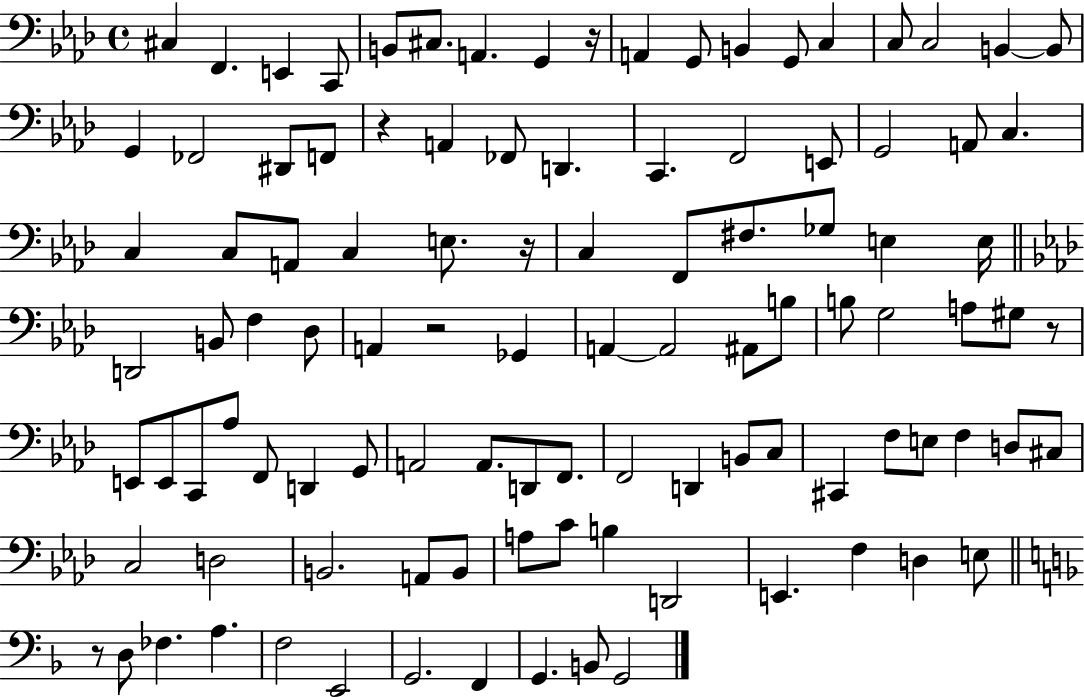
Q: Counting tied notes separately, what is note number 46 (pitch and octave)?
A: A2